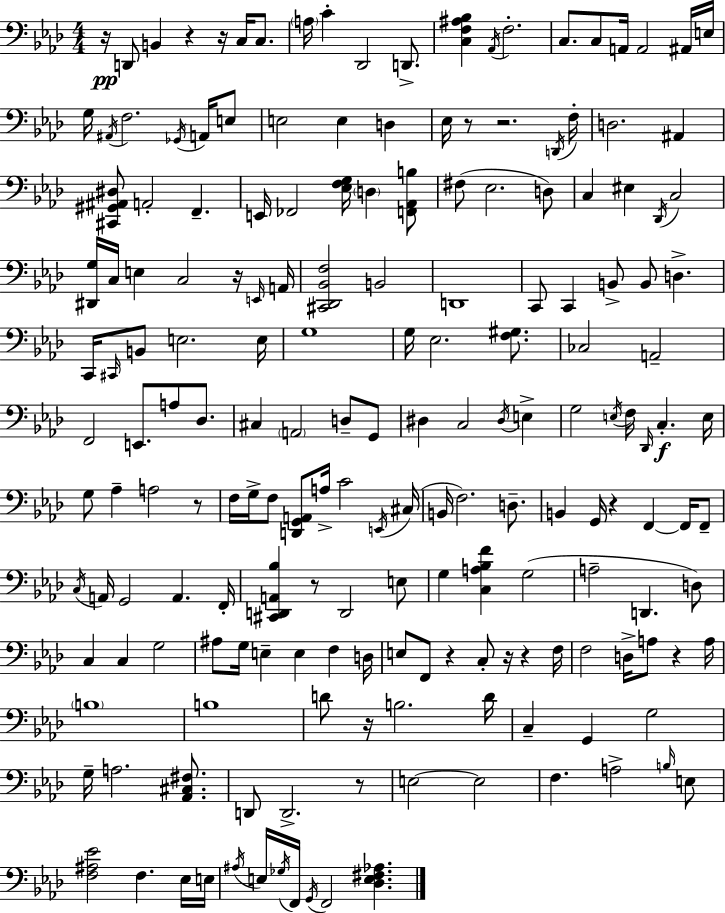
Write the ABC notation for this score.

X:1
T:
M:4/4
L:1/8
K:Fm clef=bass
!pp!z/2 =D,, =B,,2 z2 z/2 C,/2 C,3/2 | =A,/2 .C2 D,,4 !accent!=D,,3/2 | [C,F,^A,B,]2 {/_A,,/2} .F,6 | C,3/2 C, =A,,/2 =A,,4 ^A,,/2 =E,/2 |
G,/2 {/^A,,/2} F,6 {/_G,,/2} =A,,/2 =E, | =E,4 =E,2 =D,2 | E,/2 z z6 {/=D,,/2} .F,/2 | =D,6 ^A,,2 |
[^C,,^G,,^A,,^D,] .=A,,4 !tenuto!F,,3 | =E,,/2 _F,,4 [_E,=F,G,]/2 =D,2 [=F,,A,,=B,] | (^F, E,6 =D,) | C,2 ^E,2 {/D,,/2} C,4 |
[^D,,G,]/2 C,/2 =E,2 C,4 z/2 {=E,,/2} =A,,/2 | [^C,,D,,B,,F,]4 =B,,4 | =D,,8 | C,, C,,2 !accent!=B,, =B,, !accent!=D,3 |
C,,/2 {^C,,/2} =B,, =E,6 =E,/2 | G,8 | G,/2 E,6 [F,^G,]3/2 | _C,4 !tenuto!=A,,4 |
F,,4 =E,,3/2 =A, D,3/2 | ^C,2 =A,,4 !tenuto!=D, G,, | ^D,2 C,4 {/^D,/2} !accent!=E,2 | G,4 {/=E,/2} F,/2 {D,,/2} !f!.C,3 =E,/2 |
G, !tenuto!A,2 =A,4 z | F,/2 !accent!G,/2 F, [=D,,G,,=A,,] !accent!=A,/2 C4 {/=E,,/2} (^C,/2 | =B,,/2 F,6) !tenuto!=D,3/2 | =B,,2 G,,/2 z2 F,,2- F,,/2 !tenuto!F,, |
{/C,/2} =A,,/2 G,,4 =A,,3 .F,,/2 | [^C,,=D,,=A,,B,]2 z =D,,4 =E, | G,2 [C,=A,B,F]2 (G,4 | !tenuto!=A,4 =D,,3 =D,) |
C,2 C,2 G,4 | ^A, G,/2 !tenuto!=E,2 =E,2 F,2 =D,/2 | =E, F,, z2 .C, z/2 z2 F,/2 | F,4 !accent!=D,/2 =A, z2 =A,/2 |
=B,8 | =B,8 | =D z/2 =B,6 =D/2 | !tenuto!C,2 G,,2 G,4 |
!tenuto!G,/2 =A,6 [_A,,^C,^F,]3/2 | =D,, !accent!=D,,6 z | =E,4- =E,4 | F,3 !accent!=A,4 {=B,/2} =E, |
[F,^A,E]4 F,3 E,/2 =E,/2 | {/^A,/2} =E,/2 {/_G,/2} F,,/2 {/=G,,/2} F,,4 [D,=E,^F,_A,]3 |]